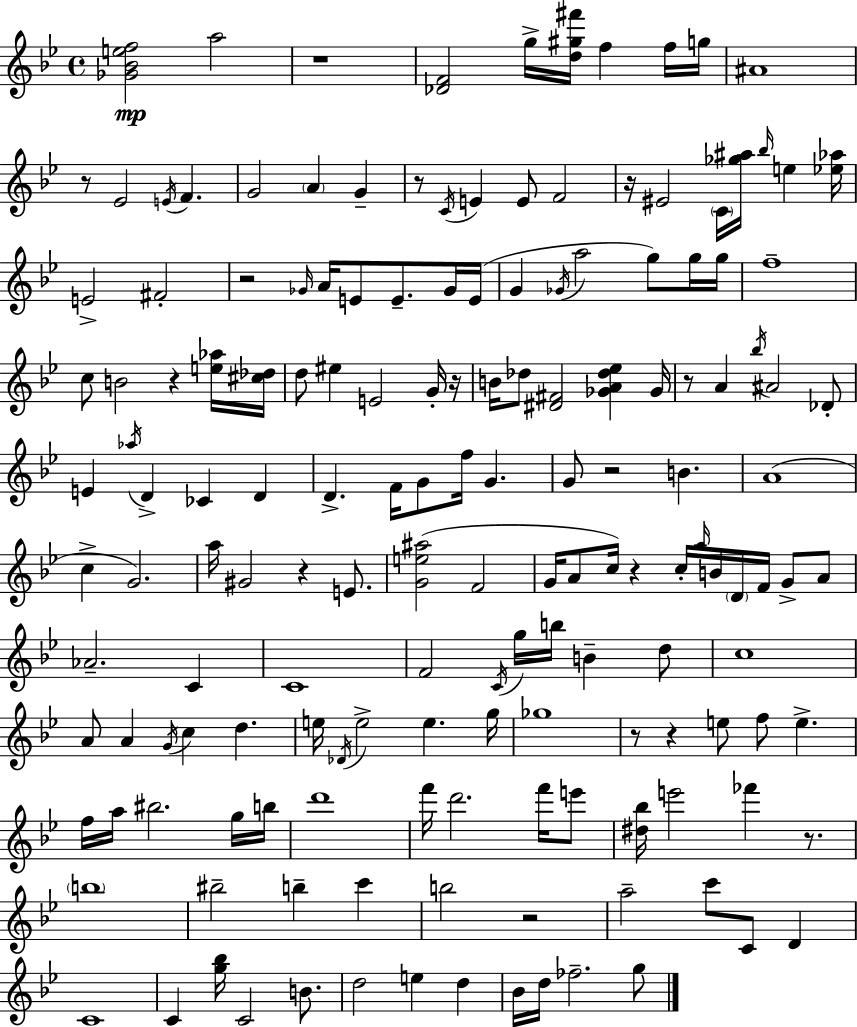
[Gb4,Bb4,E5,F5]/h A5/h R/w [Db4,F4]/h G5/s [D5,G#5,F#6]/s F5/q F5/s G5/s A#4/w R/e Eb4/h {E4/s} F4/q. G4/h A4/q G4/q R/e {C4/s} E4/q E4/e F4/h R/s E#4/h C4/s [Gb5,A#5]/s {Bb5/s} E5/q [Eb5,Ab5]/s E4/h F#4/h R/h {Gb4/s} A4/s E4/e E4/e. Gb4/s E4/s G4/q {Gb4/s} A5/h G5/e G5/s G5/s F5/w C5/e B4/h R/q [E5,Ab5]/s [C#5,Db5]/s D5/e E#5/q E4/h G4/s R/s B4/s Db5/e [D#4,F#4]/h [Gb4,A4,Db5,Eb5]/q Gb4/s R/e A4/q {Bb5/s} A#4/h Db4/e E4/q {Ab5/s} D4/q Cb4/q D4/q D4/q. F4/s G4/e F5/s G4/q. G4/e R/h B4/q. A4/w C5/q G4/h. A5/s G#4/h R/q E4/e. [G4,E5,A#5]/h F4/h G4/s A4/e C5/s R/q C5/s {A5/s} B4/s D4/s F4/s G4/e A4/e Ab4/h. C4/q C4/w F4/h {C4/s} G5/s B5/s B4/q D5/e C5/w A4/e A4/q {G4/s} C5/q D5/q. E5/s {Db4/s} E5/h E5/q. G5/s Gb5/w R/e R/q E5/e F5/e E5/q. F5/s A5/s B#5/h. G5/s B5/s D6/w F6/s D6/h. F6/s E6/e [D#5,Bb5]/s E6/h Fb6/q R/e. B5/w B#5/h B5/q C6/q B5/h R/h A5/h C6/e C4/e D4/q C4/w C4/q [G5,Bb5]/s C4/h B4/e. D5/h E5/q D5/q Bb4/s D5/s Fb5/h. G5/e